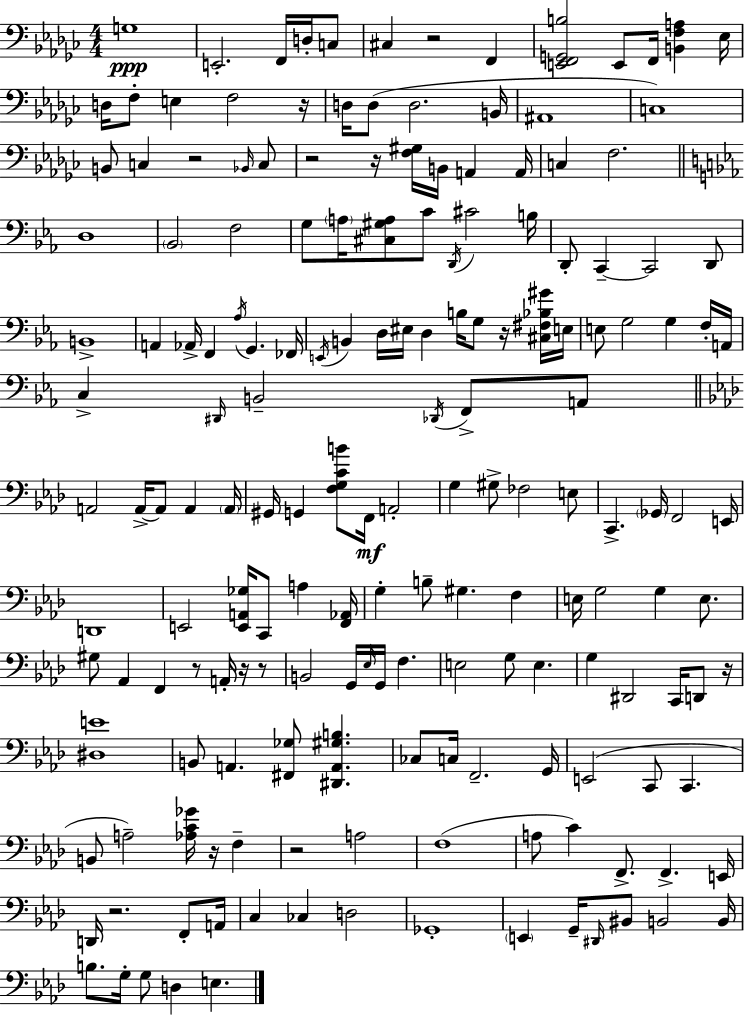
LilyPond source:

{
  \clef bass
  \numericTimeSignature
  \time 4/4
  \key ees \minor
  g1\ppp | e,2.-. f,16 d16-. c8 | cis4 r2 f,4 | <e, f, g, b>2 e,8 f,16 <b, f a>4 ees16 | \break d16 f8-. e4 f2 r16 | d16 d8( d2. b,16 | ais,1 | c1) | \break b,8 c4 r2 \grace { bes,16 } c8 | r2 r16 <f gis>16 b,16 a,4 a,16 | c4 f2. | \bar "||" \break \key c \minor d1 | \parenthesize bes,2 f2 | g8 \parenthesize a16 <cis gis a>8 c'8 \acciaccatura { d,16 } cis'2 b16 | d,8-. c,4--~ c,2 d,8 | \break b,1-> | a,4 aes,16-> f,4 \acciaccatura { aes16 } g,4. fes,16 | \acciaccatura { e,16 } b,4 d16 eis16 d4 b16 g8 r16 <cis fis bes gis'>16 e16 | e8 g2 g4 f16-. a,16 | \break c4-> \grace { dis,16 } b,2-- \acciaccatura { des,16 } f,8-> a,8 | \bar "||" \break \key f \minor a,2 a,16->~ a,8 a,4 \parenthesize a,16 | gis,16 g,4 <f g c' b'>8 f,16\mf a,2-. | g4 gis8-> fes2 e8 | c,4.-> \parenthesize ges,16 f,2 e,16 | \break d,1 | e,2 <e, a, ges>16 c,8 a4 <f, aes,>16 | g4-. b8-- gis4. f4 | e16 g2 g4 e8. | \break gis8 aes,4 f,4 r8 a,16-. r16 r8 | b,2 g,16 \grace { ees16 } g,16 f4. | e2 g8 e4. | g4 dis,2 c,16 d,8 r16 | \break <dis e'>1 | b,8 a,4. <fis, ges>8 <dis, a, gis b>4. | ces8 c16 f,2.-- g,16 | e,2( c,8 c,4. | \break b,8 a2--) <aes c' ges'>16 r16 f4-- | r2 a2 | f1( | a8 c'4) f,8.-> f,4.-> e,16 | \break d,16 r2. f,8-. a,16 | c4 ces4 d2 | ges,1-. | \parenthesize e,4 g,16-- \grace { dis,16 } bis,8 b,2 b,16 | \break b8. g16-. g8 d4 e4. | \bar "|."
}